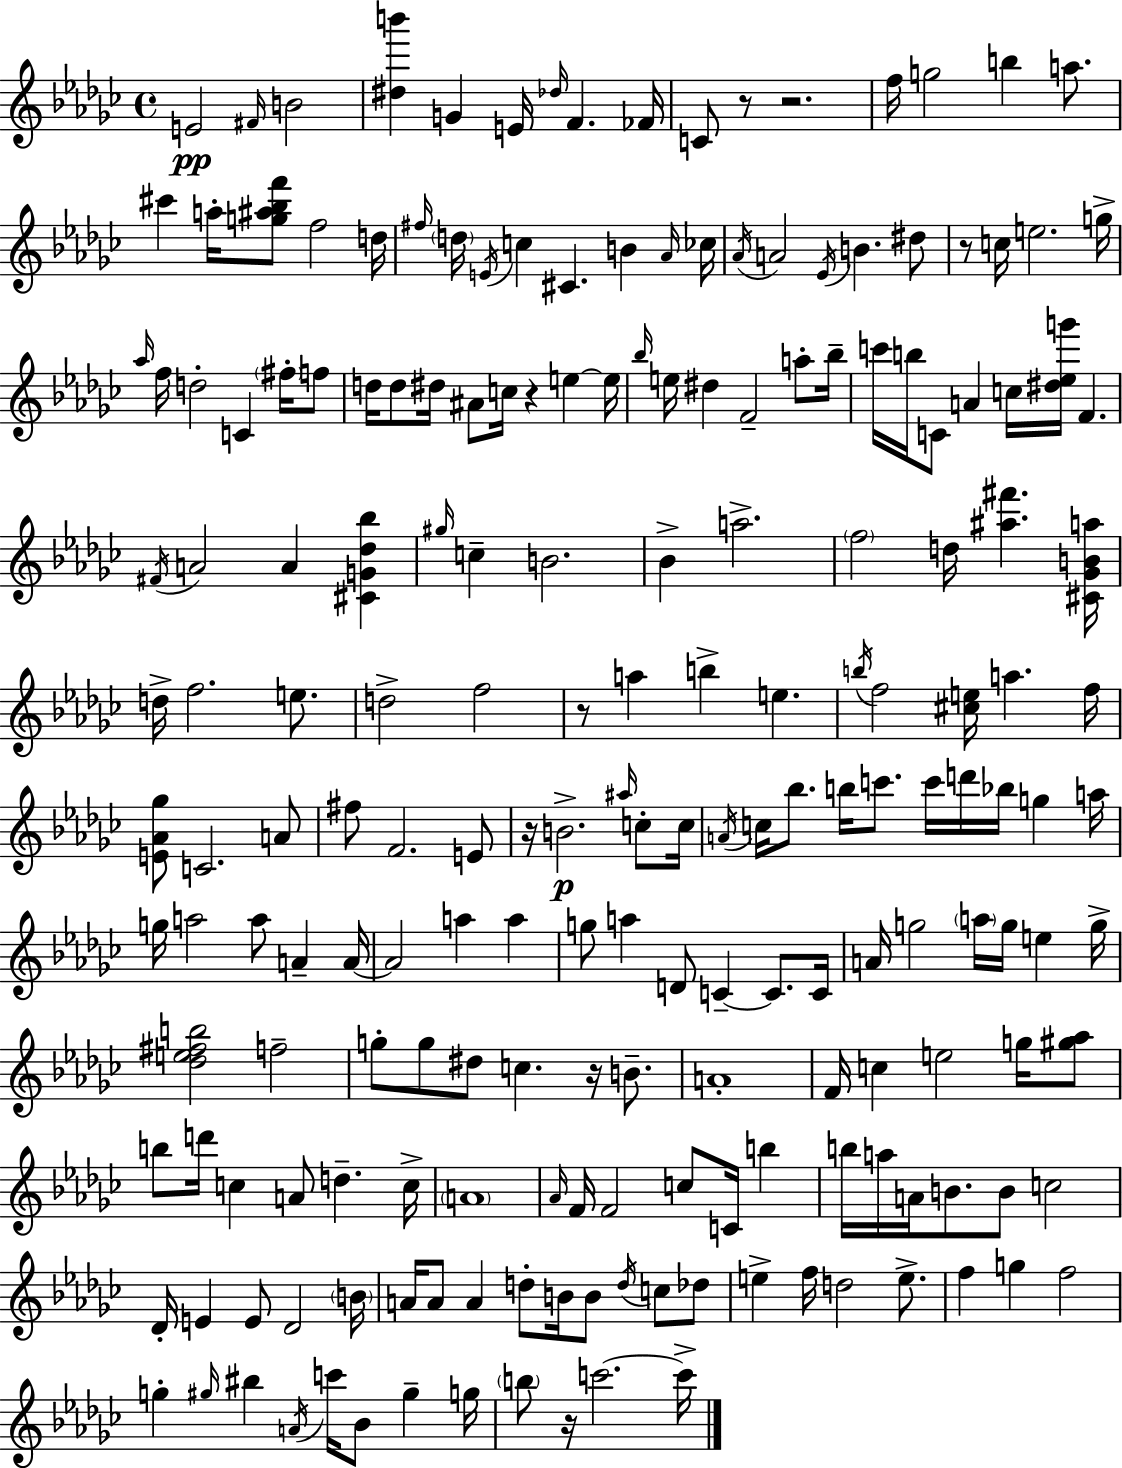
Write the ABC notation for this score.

X:1
T:
M:C
L:1/8
K:Ebm
!pp!=E4 {^F/2} =B4 | [^d=b']2 =G2 =E/2 {_d/2} F3 _F/2 | =C z z6 | f/2 =g4 =b2 =a3/2 |
^c'2 .=a/2 [=g^abf'] f4 =d/2 | {^f/2} =d/2 {/=E/2} =c2 ^C3 =B2 {A/2} _c/2 | {/A/2} =A4 {/E/2} =B3 ^d | z =c/2 =e6 !accent!=g/2 |
{a/2} f/2 .=d4 =C2 .^f/2 =f | =d/2 =d ^d/2 ^A =c/2 z2 =e2- =e/2 | {b/2} =e/2 ^d2 !tenuto!F4 .=a !tenuto!b/2 | =c'/2 =b/2 =C =A2 =c/2 [^de=g']/2 F3 |
{/^F/2} =A4 =A2 [^C=Gdb]2 | {^g/2} !tenuto!=c2 =B6 | !accent!B2 !accent!=a6 | f4 =d/2 [^a^f']3 [^CG=B=a]/2 |
!accent!=d/2 f6 =e3/2 | !accent!=d4 f4 | z =a2 !accent!=b2 =e3 | {/=b/2} f4 [^c=e]/2 =a3 f/2 |
[=EAg] =C6 =A | ^f =F6 =E | z/2 !p!!accent!=B6 {^a/2} .=c =c/2 | {/=A/2} =c/2 b3/2 =b/2 =c'3/2 =c'/2 =d'/2 _b/2 =g2 =a/2 |
=g/2 =a4 =a !tenuto!=A2 =A/2- | =A4 =a2 =a2 | =g =a2 =D !tenuto!=C2- =C3/2 =C/2 | =A/2 =g4 =a/2 =g/2 =e2 !accent!=g/2 |
[d=e^f=b]4 !tenuto!=f4 | .=g =g ^d =c3 z/2 !tenuto!=B3/2 | .=A8 | F/2 =c2 =e4 =g/2 [^ga] |
=b =d'/2 =c2 =A !tenuto!=d3 !accent!=c/2 | =A8 | {A/2} F/2 F4 =c =C/2 =b2 | =b/2 =a/2 =A/2 =B3/2 =B =c4 |
.D/2 =E2 =E D4 =B/2 | =A/2 =A =A2 .=d =B/2 =B {/=d/2} =c _d | !accent!=e2 f/2 =d4 !accent!=e3/2 | f2 =g2 f4 |
.=g2 {^g/2} ^b2 {/=A/2} =c'/2 _B !tenuto!^g2 =g/2 | =b z/2 =c'6- !accent!=c'/2 |]